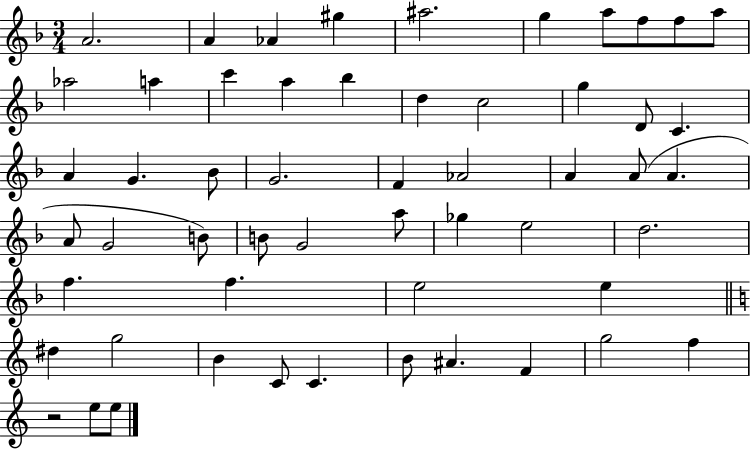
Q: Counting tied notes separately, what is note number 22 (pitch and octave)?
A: G4